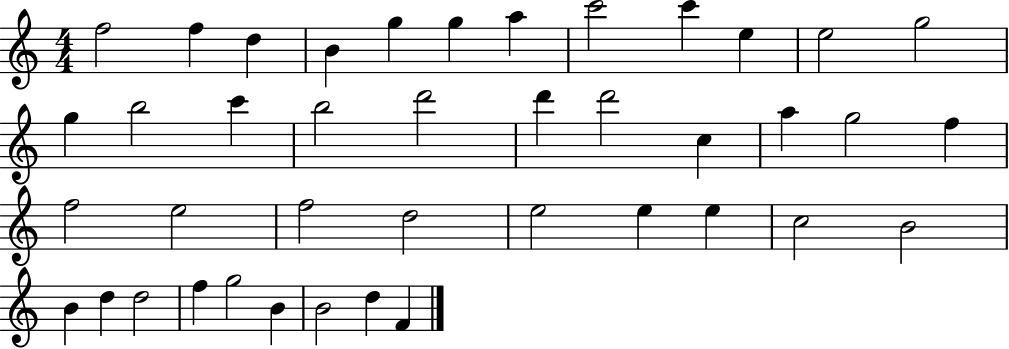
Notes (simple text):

F5/h F5/q D5/q B4/q G5/q G5/q A5/q C6/h C6/q E5/q E5/h G5/h G5/q B5/h C6/q B5/h D6/h D6/q D6/h C5/q A5/q G5/h F5/q F5/h E5/h F5/h D5/h E5/h E5/q E5/q C5/h B4/h B4/q D5/q D5/h F5/q G5/h B4/q B4/h D5/q F4/q